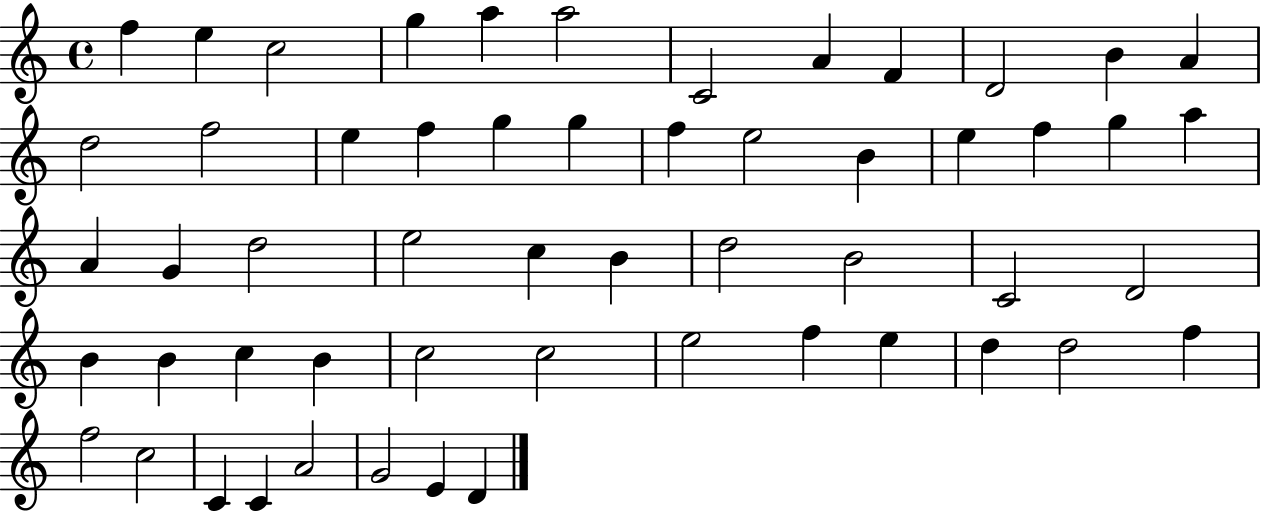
X:1
T:
M:C
L:1/8
K:C
f2 e2 c4 | g2 a2 a4 | C4 A2 F2 | D4 B2 A2 |
d4 f4 | e2 f2 g2 g2 | f2 e4 B2 | e2 f2 g2 a2 |
A2 G2 d4 | e4 c2 B2 | d4 B4 | C4 D4 |
B2 B2 c2 B2 | c4 c4 | e4 f2 e2 | d2 d4 f2 |
f4 c4 | C2 C2 A4 | G4 E2 D2 |]